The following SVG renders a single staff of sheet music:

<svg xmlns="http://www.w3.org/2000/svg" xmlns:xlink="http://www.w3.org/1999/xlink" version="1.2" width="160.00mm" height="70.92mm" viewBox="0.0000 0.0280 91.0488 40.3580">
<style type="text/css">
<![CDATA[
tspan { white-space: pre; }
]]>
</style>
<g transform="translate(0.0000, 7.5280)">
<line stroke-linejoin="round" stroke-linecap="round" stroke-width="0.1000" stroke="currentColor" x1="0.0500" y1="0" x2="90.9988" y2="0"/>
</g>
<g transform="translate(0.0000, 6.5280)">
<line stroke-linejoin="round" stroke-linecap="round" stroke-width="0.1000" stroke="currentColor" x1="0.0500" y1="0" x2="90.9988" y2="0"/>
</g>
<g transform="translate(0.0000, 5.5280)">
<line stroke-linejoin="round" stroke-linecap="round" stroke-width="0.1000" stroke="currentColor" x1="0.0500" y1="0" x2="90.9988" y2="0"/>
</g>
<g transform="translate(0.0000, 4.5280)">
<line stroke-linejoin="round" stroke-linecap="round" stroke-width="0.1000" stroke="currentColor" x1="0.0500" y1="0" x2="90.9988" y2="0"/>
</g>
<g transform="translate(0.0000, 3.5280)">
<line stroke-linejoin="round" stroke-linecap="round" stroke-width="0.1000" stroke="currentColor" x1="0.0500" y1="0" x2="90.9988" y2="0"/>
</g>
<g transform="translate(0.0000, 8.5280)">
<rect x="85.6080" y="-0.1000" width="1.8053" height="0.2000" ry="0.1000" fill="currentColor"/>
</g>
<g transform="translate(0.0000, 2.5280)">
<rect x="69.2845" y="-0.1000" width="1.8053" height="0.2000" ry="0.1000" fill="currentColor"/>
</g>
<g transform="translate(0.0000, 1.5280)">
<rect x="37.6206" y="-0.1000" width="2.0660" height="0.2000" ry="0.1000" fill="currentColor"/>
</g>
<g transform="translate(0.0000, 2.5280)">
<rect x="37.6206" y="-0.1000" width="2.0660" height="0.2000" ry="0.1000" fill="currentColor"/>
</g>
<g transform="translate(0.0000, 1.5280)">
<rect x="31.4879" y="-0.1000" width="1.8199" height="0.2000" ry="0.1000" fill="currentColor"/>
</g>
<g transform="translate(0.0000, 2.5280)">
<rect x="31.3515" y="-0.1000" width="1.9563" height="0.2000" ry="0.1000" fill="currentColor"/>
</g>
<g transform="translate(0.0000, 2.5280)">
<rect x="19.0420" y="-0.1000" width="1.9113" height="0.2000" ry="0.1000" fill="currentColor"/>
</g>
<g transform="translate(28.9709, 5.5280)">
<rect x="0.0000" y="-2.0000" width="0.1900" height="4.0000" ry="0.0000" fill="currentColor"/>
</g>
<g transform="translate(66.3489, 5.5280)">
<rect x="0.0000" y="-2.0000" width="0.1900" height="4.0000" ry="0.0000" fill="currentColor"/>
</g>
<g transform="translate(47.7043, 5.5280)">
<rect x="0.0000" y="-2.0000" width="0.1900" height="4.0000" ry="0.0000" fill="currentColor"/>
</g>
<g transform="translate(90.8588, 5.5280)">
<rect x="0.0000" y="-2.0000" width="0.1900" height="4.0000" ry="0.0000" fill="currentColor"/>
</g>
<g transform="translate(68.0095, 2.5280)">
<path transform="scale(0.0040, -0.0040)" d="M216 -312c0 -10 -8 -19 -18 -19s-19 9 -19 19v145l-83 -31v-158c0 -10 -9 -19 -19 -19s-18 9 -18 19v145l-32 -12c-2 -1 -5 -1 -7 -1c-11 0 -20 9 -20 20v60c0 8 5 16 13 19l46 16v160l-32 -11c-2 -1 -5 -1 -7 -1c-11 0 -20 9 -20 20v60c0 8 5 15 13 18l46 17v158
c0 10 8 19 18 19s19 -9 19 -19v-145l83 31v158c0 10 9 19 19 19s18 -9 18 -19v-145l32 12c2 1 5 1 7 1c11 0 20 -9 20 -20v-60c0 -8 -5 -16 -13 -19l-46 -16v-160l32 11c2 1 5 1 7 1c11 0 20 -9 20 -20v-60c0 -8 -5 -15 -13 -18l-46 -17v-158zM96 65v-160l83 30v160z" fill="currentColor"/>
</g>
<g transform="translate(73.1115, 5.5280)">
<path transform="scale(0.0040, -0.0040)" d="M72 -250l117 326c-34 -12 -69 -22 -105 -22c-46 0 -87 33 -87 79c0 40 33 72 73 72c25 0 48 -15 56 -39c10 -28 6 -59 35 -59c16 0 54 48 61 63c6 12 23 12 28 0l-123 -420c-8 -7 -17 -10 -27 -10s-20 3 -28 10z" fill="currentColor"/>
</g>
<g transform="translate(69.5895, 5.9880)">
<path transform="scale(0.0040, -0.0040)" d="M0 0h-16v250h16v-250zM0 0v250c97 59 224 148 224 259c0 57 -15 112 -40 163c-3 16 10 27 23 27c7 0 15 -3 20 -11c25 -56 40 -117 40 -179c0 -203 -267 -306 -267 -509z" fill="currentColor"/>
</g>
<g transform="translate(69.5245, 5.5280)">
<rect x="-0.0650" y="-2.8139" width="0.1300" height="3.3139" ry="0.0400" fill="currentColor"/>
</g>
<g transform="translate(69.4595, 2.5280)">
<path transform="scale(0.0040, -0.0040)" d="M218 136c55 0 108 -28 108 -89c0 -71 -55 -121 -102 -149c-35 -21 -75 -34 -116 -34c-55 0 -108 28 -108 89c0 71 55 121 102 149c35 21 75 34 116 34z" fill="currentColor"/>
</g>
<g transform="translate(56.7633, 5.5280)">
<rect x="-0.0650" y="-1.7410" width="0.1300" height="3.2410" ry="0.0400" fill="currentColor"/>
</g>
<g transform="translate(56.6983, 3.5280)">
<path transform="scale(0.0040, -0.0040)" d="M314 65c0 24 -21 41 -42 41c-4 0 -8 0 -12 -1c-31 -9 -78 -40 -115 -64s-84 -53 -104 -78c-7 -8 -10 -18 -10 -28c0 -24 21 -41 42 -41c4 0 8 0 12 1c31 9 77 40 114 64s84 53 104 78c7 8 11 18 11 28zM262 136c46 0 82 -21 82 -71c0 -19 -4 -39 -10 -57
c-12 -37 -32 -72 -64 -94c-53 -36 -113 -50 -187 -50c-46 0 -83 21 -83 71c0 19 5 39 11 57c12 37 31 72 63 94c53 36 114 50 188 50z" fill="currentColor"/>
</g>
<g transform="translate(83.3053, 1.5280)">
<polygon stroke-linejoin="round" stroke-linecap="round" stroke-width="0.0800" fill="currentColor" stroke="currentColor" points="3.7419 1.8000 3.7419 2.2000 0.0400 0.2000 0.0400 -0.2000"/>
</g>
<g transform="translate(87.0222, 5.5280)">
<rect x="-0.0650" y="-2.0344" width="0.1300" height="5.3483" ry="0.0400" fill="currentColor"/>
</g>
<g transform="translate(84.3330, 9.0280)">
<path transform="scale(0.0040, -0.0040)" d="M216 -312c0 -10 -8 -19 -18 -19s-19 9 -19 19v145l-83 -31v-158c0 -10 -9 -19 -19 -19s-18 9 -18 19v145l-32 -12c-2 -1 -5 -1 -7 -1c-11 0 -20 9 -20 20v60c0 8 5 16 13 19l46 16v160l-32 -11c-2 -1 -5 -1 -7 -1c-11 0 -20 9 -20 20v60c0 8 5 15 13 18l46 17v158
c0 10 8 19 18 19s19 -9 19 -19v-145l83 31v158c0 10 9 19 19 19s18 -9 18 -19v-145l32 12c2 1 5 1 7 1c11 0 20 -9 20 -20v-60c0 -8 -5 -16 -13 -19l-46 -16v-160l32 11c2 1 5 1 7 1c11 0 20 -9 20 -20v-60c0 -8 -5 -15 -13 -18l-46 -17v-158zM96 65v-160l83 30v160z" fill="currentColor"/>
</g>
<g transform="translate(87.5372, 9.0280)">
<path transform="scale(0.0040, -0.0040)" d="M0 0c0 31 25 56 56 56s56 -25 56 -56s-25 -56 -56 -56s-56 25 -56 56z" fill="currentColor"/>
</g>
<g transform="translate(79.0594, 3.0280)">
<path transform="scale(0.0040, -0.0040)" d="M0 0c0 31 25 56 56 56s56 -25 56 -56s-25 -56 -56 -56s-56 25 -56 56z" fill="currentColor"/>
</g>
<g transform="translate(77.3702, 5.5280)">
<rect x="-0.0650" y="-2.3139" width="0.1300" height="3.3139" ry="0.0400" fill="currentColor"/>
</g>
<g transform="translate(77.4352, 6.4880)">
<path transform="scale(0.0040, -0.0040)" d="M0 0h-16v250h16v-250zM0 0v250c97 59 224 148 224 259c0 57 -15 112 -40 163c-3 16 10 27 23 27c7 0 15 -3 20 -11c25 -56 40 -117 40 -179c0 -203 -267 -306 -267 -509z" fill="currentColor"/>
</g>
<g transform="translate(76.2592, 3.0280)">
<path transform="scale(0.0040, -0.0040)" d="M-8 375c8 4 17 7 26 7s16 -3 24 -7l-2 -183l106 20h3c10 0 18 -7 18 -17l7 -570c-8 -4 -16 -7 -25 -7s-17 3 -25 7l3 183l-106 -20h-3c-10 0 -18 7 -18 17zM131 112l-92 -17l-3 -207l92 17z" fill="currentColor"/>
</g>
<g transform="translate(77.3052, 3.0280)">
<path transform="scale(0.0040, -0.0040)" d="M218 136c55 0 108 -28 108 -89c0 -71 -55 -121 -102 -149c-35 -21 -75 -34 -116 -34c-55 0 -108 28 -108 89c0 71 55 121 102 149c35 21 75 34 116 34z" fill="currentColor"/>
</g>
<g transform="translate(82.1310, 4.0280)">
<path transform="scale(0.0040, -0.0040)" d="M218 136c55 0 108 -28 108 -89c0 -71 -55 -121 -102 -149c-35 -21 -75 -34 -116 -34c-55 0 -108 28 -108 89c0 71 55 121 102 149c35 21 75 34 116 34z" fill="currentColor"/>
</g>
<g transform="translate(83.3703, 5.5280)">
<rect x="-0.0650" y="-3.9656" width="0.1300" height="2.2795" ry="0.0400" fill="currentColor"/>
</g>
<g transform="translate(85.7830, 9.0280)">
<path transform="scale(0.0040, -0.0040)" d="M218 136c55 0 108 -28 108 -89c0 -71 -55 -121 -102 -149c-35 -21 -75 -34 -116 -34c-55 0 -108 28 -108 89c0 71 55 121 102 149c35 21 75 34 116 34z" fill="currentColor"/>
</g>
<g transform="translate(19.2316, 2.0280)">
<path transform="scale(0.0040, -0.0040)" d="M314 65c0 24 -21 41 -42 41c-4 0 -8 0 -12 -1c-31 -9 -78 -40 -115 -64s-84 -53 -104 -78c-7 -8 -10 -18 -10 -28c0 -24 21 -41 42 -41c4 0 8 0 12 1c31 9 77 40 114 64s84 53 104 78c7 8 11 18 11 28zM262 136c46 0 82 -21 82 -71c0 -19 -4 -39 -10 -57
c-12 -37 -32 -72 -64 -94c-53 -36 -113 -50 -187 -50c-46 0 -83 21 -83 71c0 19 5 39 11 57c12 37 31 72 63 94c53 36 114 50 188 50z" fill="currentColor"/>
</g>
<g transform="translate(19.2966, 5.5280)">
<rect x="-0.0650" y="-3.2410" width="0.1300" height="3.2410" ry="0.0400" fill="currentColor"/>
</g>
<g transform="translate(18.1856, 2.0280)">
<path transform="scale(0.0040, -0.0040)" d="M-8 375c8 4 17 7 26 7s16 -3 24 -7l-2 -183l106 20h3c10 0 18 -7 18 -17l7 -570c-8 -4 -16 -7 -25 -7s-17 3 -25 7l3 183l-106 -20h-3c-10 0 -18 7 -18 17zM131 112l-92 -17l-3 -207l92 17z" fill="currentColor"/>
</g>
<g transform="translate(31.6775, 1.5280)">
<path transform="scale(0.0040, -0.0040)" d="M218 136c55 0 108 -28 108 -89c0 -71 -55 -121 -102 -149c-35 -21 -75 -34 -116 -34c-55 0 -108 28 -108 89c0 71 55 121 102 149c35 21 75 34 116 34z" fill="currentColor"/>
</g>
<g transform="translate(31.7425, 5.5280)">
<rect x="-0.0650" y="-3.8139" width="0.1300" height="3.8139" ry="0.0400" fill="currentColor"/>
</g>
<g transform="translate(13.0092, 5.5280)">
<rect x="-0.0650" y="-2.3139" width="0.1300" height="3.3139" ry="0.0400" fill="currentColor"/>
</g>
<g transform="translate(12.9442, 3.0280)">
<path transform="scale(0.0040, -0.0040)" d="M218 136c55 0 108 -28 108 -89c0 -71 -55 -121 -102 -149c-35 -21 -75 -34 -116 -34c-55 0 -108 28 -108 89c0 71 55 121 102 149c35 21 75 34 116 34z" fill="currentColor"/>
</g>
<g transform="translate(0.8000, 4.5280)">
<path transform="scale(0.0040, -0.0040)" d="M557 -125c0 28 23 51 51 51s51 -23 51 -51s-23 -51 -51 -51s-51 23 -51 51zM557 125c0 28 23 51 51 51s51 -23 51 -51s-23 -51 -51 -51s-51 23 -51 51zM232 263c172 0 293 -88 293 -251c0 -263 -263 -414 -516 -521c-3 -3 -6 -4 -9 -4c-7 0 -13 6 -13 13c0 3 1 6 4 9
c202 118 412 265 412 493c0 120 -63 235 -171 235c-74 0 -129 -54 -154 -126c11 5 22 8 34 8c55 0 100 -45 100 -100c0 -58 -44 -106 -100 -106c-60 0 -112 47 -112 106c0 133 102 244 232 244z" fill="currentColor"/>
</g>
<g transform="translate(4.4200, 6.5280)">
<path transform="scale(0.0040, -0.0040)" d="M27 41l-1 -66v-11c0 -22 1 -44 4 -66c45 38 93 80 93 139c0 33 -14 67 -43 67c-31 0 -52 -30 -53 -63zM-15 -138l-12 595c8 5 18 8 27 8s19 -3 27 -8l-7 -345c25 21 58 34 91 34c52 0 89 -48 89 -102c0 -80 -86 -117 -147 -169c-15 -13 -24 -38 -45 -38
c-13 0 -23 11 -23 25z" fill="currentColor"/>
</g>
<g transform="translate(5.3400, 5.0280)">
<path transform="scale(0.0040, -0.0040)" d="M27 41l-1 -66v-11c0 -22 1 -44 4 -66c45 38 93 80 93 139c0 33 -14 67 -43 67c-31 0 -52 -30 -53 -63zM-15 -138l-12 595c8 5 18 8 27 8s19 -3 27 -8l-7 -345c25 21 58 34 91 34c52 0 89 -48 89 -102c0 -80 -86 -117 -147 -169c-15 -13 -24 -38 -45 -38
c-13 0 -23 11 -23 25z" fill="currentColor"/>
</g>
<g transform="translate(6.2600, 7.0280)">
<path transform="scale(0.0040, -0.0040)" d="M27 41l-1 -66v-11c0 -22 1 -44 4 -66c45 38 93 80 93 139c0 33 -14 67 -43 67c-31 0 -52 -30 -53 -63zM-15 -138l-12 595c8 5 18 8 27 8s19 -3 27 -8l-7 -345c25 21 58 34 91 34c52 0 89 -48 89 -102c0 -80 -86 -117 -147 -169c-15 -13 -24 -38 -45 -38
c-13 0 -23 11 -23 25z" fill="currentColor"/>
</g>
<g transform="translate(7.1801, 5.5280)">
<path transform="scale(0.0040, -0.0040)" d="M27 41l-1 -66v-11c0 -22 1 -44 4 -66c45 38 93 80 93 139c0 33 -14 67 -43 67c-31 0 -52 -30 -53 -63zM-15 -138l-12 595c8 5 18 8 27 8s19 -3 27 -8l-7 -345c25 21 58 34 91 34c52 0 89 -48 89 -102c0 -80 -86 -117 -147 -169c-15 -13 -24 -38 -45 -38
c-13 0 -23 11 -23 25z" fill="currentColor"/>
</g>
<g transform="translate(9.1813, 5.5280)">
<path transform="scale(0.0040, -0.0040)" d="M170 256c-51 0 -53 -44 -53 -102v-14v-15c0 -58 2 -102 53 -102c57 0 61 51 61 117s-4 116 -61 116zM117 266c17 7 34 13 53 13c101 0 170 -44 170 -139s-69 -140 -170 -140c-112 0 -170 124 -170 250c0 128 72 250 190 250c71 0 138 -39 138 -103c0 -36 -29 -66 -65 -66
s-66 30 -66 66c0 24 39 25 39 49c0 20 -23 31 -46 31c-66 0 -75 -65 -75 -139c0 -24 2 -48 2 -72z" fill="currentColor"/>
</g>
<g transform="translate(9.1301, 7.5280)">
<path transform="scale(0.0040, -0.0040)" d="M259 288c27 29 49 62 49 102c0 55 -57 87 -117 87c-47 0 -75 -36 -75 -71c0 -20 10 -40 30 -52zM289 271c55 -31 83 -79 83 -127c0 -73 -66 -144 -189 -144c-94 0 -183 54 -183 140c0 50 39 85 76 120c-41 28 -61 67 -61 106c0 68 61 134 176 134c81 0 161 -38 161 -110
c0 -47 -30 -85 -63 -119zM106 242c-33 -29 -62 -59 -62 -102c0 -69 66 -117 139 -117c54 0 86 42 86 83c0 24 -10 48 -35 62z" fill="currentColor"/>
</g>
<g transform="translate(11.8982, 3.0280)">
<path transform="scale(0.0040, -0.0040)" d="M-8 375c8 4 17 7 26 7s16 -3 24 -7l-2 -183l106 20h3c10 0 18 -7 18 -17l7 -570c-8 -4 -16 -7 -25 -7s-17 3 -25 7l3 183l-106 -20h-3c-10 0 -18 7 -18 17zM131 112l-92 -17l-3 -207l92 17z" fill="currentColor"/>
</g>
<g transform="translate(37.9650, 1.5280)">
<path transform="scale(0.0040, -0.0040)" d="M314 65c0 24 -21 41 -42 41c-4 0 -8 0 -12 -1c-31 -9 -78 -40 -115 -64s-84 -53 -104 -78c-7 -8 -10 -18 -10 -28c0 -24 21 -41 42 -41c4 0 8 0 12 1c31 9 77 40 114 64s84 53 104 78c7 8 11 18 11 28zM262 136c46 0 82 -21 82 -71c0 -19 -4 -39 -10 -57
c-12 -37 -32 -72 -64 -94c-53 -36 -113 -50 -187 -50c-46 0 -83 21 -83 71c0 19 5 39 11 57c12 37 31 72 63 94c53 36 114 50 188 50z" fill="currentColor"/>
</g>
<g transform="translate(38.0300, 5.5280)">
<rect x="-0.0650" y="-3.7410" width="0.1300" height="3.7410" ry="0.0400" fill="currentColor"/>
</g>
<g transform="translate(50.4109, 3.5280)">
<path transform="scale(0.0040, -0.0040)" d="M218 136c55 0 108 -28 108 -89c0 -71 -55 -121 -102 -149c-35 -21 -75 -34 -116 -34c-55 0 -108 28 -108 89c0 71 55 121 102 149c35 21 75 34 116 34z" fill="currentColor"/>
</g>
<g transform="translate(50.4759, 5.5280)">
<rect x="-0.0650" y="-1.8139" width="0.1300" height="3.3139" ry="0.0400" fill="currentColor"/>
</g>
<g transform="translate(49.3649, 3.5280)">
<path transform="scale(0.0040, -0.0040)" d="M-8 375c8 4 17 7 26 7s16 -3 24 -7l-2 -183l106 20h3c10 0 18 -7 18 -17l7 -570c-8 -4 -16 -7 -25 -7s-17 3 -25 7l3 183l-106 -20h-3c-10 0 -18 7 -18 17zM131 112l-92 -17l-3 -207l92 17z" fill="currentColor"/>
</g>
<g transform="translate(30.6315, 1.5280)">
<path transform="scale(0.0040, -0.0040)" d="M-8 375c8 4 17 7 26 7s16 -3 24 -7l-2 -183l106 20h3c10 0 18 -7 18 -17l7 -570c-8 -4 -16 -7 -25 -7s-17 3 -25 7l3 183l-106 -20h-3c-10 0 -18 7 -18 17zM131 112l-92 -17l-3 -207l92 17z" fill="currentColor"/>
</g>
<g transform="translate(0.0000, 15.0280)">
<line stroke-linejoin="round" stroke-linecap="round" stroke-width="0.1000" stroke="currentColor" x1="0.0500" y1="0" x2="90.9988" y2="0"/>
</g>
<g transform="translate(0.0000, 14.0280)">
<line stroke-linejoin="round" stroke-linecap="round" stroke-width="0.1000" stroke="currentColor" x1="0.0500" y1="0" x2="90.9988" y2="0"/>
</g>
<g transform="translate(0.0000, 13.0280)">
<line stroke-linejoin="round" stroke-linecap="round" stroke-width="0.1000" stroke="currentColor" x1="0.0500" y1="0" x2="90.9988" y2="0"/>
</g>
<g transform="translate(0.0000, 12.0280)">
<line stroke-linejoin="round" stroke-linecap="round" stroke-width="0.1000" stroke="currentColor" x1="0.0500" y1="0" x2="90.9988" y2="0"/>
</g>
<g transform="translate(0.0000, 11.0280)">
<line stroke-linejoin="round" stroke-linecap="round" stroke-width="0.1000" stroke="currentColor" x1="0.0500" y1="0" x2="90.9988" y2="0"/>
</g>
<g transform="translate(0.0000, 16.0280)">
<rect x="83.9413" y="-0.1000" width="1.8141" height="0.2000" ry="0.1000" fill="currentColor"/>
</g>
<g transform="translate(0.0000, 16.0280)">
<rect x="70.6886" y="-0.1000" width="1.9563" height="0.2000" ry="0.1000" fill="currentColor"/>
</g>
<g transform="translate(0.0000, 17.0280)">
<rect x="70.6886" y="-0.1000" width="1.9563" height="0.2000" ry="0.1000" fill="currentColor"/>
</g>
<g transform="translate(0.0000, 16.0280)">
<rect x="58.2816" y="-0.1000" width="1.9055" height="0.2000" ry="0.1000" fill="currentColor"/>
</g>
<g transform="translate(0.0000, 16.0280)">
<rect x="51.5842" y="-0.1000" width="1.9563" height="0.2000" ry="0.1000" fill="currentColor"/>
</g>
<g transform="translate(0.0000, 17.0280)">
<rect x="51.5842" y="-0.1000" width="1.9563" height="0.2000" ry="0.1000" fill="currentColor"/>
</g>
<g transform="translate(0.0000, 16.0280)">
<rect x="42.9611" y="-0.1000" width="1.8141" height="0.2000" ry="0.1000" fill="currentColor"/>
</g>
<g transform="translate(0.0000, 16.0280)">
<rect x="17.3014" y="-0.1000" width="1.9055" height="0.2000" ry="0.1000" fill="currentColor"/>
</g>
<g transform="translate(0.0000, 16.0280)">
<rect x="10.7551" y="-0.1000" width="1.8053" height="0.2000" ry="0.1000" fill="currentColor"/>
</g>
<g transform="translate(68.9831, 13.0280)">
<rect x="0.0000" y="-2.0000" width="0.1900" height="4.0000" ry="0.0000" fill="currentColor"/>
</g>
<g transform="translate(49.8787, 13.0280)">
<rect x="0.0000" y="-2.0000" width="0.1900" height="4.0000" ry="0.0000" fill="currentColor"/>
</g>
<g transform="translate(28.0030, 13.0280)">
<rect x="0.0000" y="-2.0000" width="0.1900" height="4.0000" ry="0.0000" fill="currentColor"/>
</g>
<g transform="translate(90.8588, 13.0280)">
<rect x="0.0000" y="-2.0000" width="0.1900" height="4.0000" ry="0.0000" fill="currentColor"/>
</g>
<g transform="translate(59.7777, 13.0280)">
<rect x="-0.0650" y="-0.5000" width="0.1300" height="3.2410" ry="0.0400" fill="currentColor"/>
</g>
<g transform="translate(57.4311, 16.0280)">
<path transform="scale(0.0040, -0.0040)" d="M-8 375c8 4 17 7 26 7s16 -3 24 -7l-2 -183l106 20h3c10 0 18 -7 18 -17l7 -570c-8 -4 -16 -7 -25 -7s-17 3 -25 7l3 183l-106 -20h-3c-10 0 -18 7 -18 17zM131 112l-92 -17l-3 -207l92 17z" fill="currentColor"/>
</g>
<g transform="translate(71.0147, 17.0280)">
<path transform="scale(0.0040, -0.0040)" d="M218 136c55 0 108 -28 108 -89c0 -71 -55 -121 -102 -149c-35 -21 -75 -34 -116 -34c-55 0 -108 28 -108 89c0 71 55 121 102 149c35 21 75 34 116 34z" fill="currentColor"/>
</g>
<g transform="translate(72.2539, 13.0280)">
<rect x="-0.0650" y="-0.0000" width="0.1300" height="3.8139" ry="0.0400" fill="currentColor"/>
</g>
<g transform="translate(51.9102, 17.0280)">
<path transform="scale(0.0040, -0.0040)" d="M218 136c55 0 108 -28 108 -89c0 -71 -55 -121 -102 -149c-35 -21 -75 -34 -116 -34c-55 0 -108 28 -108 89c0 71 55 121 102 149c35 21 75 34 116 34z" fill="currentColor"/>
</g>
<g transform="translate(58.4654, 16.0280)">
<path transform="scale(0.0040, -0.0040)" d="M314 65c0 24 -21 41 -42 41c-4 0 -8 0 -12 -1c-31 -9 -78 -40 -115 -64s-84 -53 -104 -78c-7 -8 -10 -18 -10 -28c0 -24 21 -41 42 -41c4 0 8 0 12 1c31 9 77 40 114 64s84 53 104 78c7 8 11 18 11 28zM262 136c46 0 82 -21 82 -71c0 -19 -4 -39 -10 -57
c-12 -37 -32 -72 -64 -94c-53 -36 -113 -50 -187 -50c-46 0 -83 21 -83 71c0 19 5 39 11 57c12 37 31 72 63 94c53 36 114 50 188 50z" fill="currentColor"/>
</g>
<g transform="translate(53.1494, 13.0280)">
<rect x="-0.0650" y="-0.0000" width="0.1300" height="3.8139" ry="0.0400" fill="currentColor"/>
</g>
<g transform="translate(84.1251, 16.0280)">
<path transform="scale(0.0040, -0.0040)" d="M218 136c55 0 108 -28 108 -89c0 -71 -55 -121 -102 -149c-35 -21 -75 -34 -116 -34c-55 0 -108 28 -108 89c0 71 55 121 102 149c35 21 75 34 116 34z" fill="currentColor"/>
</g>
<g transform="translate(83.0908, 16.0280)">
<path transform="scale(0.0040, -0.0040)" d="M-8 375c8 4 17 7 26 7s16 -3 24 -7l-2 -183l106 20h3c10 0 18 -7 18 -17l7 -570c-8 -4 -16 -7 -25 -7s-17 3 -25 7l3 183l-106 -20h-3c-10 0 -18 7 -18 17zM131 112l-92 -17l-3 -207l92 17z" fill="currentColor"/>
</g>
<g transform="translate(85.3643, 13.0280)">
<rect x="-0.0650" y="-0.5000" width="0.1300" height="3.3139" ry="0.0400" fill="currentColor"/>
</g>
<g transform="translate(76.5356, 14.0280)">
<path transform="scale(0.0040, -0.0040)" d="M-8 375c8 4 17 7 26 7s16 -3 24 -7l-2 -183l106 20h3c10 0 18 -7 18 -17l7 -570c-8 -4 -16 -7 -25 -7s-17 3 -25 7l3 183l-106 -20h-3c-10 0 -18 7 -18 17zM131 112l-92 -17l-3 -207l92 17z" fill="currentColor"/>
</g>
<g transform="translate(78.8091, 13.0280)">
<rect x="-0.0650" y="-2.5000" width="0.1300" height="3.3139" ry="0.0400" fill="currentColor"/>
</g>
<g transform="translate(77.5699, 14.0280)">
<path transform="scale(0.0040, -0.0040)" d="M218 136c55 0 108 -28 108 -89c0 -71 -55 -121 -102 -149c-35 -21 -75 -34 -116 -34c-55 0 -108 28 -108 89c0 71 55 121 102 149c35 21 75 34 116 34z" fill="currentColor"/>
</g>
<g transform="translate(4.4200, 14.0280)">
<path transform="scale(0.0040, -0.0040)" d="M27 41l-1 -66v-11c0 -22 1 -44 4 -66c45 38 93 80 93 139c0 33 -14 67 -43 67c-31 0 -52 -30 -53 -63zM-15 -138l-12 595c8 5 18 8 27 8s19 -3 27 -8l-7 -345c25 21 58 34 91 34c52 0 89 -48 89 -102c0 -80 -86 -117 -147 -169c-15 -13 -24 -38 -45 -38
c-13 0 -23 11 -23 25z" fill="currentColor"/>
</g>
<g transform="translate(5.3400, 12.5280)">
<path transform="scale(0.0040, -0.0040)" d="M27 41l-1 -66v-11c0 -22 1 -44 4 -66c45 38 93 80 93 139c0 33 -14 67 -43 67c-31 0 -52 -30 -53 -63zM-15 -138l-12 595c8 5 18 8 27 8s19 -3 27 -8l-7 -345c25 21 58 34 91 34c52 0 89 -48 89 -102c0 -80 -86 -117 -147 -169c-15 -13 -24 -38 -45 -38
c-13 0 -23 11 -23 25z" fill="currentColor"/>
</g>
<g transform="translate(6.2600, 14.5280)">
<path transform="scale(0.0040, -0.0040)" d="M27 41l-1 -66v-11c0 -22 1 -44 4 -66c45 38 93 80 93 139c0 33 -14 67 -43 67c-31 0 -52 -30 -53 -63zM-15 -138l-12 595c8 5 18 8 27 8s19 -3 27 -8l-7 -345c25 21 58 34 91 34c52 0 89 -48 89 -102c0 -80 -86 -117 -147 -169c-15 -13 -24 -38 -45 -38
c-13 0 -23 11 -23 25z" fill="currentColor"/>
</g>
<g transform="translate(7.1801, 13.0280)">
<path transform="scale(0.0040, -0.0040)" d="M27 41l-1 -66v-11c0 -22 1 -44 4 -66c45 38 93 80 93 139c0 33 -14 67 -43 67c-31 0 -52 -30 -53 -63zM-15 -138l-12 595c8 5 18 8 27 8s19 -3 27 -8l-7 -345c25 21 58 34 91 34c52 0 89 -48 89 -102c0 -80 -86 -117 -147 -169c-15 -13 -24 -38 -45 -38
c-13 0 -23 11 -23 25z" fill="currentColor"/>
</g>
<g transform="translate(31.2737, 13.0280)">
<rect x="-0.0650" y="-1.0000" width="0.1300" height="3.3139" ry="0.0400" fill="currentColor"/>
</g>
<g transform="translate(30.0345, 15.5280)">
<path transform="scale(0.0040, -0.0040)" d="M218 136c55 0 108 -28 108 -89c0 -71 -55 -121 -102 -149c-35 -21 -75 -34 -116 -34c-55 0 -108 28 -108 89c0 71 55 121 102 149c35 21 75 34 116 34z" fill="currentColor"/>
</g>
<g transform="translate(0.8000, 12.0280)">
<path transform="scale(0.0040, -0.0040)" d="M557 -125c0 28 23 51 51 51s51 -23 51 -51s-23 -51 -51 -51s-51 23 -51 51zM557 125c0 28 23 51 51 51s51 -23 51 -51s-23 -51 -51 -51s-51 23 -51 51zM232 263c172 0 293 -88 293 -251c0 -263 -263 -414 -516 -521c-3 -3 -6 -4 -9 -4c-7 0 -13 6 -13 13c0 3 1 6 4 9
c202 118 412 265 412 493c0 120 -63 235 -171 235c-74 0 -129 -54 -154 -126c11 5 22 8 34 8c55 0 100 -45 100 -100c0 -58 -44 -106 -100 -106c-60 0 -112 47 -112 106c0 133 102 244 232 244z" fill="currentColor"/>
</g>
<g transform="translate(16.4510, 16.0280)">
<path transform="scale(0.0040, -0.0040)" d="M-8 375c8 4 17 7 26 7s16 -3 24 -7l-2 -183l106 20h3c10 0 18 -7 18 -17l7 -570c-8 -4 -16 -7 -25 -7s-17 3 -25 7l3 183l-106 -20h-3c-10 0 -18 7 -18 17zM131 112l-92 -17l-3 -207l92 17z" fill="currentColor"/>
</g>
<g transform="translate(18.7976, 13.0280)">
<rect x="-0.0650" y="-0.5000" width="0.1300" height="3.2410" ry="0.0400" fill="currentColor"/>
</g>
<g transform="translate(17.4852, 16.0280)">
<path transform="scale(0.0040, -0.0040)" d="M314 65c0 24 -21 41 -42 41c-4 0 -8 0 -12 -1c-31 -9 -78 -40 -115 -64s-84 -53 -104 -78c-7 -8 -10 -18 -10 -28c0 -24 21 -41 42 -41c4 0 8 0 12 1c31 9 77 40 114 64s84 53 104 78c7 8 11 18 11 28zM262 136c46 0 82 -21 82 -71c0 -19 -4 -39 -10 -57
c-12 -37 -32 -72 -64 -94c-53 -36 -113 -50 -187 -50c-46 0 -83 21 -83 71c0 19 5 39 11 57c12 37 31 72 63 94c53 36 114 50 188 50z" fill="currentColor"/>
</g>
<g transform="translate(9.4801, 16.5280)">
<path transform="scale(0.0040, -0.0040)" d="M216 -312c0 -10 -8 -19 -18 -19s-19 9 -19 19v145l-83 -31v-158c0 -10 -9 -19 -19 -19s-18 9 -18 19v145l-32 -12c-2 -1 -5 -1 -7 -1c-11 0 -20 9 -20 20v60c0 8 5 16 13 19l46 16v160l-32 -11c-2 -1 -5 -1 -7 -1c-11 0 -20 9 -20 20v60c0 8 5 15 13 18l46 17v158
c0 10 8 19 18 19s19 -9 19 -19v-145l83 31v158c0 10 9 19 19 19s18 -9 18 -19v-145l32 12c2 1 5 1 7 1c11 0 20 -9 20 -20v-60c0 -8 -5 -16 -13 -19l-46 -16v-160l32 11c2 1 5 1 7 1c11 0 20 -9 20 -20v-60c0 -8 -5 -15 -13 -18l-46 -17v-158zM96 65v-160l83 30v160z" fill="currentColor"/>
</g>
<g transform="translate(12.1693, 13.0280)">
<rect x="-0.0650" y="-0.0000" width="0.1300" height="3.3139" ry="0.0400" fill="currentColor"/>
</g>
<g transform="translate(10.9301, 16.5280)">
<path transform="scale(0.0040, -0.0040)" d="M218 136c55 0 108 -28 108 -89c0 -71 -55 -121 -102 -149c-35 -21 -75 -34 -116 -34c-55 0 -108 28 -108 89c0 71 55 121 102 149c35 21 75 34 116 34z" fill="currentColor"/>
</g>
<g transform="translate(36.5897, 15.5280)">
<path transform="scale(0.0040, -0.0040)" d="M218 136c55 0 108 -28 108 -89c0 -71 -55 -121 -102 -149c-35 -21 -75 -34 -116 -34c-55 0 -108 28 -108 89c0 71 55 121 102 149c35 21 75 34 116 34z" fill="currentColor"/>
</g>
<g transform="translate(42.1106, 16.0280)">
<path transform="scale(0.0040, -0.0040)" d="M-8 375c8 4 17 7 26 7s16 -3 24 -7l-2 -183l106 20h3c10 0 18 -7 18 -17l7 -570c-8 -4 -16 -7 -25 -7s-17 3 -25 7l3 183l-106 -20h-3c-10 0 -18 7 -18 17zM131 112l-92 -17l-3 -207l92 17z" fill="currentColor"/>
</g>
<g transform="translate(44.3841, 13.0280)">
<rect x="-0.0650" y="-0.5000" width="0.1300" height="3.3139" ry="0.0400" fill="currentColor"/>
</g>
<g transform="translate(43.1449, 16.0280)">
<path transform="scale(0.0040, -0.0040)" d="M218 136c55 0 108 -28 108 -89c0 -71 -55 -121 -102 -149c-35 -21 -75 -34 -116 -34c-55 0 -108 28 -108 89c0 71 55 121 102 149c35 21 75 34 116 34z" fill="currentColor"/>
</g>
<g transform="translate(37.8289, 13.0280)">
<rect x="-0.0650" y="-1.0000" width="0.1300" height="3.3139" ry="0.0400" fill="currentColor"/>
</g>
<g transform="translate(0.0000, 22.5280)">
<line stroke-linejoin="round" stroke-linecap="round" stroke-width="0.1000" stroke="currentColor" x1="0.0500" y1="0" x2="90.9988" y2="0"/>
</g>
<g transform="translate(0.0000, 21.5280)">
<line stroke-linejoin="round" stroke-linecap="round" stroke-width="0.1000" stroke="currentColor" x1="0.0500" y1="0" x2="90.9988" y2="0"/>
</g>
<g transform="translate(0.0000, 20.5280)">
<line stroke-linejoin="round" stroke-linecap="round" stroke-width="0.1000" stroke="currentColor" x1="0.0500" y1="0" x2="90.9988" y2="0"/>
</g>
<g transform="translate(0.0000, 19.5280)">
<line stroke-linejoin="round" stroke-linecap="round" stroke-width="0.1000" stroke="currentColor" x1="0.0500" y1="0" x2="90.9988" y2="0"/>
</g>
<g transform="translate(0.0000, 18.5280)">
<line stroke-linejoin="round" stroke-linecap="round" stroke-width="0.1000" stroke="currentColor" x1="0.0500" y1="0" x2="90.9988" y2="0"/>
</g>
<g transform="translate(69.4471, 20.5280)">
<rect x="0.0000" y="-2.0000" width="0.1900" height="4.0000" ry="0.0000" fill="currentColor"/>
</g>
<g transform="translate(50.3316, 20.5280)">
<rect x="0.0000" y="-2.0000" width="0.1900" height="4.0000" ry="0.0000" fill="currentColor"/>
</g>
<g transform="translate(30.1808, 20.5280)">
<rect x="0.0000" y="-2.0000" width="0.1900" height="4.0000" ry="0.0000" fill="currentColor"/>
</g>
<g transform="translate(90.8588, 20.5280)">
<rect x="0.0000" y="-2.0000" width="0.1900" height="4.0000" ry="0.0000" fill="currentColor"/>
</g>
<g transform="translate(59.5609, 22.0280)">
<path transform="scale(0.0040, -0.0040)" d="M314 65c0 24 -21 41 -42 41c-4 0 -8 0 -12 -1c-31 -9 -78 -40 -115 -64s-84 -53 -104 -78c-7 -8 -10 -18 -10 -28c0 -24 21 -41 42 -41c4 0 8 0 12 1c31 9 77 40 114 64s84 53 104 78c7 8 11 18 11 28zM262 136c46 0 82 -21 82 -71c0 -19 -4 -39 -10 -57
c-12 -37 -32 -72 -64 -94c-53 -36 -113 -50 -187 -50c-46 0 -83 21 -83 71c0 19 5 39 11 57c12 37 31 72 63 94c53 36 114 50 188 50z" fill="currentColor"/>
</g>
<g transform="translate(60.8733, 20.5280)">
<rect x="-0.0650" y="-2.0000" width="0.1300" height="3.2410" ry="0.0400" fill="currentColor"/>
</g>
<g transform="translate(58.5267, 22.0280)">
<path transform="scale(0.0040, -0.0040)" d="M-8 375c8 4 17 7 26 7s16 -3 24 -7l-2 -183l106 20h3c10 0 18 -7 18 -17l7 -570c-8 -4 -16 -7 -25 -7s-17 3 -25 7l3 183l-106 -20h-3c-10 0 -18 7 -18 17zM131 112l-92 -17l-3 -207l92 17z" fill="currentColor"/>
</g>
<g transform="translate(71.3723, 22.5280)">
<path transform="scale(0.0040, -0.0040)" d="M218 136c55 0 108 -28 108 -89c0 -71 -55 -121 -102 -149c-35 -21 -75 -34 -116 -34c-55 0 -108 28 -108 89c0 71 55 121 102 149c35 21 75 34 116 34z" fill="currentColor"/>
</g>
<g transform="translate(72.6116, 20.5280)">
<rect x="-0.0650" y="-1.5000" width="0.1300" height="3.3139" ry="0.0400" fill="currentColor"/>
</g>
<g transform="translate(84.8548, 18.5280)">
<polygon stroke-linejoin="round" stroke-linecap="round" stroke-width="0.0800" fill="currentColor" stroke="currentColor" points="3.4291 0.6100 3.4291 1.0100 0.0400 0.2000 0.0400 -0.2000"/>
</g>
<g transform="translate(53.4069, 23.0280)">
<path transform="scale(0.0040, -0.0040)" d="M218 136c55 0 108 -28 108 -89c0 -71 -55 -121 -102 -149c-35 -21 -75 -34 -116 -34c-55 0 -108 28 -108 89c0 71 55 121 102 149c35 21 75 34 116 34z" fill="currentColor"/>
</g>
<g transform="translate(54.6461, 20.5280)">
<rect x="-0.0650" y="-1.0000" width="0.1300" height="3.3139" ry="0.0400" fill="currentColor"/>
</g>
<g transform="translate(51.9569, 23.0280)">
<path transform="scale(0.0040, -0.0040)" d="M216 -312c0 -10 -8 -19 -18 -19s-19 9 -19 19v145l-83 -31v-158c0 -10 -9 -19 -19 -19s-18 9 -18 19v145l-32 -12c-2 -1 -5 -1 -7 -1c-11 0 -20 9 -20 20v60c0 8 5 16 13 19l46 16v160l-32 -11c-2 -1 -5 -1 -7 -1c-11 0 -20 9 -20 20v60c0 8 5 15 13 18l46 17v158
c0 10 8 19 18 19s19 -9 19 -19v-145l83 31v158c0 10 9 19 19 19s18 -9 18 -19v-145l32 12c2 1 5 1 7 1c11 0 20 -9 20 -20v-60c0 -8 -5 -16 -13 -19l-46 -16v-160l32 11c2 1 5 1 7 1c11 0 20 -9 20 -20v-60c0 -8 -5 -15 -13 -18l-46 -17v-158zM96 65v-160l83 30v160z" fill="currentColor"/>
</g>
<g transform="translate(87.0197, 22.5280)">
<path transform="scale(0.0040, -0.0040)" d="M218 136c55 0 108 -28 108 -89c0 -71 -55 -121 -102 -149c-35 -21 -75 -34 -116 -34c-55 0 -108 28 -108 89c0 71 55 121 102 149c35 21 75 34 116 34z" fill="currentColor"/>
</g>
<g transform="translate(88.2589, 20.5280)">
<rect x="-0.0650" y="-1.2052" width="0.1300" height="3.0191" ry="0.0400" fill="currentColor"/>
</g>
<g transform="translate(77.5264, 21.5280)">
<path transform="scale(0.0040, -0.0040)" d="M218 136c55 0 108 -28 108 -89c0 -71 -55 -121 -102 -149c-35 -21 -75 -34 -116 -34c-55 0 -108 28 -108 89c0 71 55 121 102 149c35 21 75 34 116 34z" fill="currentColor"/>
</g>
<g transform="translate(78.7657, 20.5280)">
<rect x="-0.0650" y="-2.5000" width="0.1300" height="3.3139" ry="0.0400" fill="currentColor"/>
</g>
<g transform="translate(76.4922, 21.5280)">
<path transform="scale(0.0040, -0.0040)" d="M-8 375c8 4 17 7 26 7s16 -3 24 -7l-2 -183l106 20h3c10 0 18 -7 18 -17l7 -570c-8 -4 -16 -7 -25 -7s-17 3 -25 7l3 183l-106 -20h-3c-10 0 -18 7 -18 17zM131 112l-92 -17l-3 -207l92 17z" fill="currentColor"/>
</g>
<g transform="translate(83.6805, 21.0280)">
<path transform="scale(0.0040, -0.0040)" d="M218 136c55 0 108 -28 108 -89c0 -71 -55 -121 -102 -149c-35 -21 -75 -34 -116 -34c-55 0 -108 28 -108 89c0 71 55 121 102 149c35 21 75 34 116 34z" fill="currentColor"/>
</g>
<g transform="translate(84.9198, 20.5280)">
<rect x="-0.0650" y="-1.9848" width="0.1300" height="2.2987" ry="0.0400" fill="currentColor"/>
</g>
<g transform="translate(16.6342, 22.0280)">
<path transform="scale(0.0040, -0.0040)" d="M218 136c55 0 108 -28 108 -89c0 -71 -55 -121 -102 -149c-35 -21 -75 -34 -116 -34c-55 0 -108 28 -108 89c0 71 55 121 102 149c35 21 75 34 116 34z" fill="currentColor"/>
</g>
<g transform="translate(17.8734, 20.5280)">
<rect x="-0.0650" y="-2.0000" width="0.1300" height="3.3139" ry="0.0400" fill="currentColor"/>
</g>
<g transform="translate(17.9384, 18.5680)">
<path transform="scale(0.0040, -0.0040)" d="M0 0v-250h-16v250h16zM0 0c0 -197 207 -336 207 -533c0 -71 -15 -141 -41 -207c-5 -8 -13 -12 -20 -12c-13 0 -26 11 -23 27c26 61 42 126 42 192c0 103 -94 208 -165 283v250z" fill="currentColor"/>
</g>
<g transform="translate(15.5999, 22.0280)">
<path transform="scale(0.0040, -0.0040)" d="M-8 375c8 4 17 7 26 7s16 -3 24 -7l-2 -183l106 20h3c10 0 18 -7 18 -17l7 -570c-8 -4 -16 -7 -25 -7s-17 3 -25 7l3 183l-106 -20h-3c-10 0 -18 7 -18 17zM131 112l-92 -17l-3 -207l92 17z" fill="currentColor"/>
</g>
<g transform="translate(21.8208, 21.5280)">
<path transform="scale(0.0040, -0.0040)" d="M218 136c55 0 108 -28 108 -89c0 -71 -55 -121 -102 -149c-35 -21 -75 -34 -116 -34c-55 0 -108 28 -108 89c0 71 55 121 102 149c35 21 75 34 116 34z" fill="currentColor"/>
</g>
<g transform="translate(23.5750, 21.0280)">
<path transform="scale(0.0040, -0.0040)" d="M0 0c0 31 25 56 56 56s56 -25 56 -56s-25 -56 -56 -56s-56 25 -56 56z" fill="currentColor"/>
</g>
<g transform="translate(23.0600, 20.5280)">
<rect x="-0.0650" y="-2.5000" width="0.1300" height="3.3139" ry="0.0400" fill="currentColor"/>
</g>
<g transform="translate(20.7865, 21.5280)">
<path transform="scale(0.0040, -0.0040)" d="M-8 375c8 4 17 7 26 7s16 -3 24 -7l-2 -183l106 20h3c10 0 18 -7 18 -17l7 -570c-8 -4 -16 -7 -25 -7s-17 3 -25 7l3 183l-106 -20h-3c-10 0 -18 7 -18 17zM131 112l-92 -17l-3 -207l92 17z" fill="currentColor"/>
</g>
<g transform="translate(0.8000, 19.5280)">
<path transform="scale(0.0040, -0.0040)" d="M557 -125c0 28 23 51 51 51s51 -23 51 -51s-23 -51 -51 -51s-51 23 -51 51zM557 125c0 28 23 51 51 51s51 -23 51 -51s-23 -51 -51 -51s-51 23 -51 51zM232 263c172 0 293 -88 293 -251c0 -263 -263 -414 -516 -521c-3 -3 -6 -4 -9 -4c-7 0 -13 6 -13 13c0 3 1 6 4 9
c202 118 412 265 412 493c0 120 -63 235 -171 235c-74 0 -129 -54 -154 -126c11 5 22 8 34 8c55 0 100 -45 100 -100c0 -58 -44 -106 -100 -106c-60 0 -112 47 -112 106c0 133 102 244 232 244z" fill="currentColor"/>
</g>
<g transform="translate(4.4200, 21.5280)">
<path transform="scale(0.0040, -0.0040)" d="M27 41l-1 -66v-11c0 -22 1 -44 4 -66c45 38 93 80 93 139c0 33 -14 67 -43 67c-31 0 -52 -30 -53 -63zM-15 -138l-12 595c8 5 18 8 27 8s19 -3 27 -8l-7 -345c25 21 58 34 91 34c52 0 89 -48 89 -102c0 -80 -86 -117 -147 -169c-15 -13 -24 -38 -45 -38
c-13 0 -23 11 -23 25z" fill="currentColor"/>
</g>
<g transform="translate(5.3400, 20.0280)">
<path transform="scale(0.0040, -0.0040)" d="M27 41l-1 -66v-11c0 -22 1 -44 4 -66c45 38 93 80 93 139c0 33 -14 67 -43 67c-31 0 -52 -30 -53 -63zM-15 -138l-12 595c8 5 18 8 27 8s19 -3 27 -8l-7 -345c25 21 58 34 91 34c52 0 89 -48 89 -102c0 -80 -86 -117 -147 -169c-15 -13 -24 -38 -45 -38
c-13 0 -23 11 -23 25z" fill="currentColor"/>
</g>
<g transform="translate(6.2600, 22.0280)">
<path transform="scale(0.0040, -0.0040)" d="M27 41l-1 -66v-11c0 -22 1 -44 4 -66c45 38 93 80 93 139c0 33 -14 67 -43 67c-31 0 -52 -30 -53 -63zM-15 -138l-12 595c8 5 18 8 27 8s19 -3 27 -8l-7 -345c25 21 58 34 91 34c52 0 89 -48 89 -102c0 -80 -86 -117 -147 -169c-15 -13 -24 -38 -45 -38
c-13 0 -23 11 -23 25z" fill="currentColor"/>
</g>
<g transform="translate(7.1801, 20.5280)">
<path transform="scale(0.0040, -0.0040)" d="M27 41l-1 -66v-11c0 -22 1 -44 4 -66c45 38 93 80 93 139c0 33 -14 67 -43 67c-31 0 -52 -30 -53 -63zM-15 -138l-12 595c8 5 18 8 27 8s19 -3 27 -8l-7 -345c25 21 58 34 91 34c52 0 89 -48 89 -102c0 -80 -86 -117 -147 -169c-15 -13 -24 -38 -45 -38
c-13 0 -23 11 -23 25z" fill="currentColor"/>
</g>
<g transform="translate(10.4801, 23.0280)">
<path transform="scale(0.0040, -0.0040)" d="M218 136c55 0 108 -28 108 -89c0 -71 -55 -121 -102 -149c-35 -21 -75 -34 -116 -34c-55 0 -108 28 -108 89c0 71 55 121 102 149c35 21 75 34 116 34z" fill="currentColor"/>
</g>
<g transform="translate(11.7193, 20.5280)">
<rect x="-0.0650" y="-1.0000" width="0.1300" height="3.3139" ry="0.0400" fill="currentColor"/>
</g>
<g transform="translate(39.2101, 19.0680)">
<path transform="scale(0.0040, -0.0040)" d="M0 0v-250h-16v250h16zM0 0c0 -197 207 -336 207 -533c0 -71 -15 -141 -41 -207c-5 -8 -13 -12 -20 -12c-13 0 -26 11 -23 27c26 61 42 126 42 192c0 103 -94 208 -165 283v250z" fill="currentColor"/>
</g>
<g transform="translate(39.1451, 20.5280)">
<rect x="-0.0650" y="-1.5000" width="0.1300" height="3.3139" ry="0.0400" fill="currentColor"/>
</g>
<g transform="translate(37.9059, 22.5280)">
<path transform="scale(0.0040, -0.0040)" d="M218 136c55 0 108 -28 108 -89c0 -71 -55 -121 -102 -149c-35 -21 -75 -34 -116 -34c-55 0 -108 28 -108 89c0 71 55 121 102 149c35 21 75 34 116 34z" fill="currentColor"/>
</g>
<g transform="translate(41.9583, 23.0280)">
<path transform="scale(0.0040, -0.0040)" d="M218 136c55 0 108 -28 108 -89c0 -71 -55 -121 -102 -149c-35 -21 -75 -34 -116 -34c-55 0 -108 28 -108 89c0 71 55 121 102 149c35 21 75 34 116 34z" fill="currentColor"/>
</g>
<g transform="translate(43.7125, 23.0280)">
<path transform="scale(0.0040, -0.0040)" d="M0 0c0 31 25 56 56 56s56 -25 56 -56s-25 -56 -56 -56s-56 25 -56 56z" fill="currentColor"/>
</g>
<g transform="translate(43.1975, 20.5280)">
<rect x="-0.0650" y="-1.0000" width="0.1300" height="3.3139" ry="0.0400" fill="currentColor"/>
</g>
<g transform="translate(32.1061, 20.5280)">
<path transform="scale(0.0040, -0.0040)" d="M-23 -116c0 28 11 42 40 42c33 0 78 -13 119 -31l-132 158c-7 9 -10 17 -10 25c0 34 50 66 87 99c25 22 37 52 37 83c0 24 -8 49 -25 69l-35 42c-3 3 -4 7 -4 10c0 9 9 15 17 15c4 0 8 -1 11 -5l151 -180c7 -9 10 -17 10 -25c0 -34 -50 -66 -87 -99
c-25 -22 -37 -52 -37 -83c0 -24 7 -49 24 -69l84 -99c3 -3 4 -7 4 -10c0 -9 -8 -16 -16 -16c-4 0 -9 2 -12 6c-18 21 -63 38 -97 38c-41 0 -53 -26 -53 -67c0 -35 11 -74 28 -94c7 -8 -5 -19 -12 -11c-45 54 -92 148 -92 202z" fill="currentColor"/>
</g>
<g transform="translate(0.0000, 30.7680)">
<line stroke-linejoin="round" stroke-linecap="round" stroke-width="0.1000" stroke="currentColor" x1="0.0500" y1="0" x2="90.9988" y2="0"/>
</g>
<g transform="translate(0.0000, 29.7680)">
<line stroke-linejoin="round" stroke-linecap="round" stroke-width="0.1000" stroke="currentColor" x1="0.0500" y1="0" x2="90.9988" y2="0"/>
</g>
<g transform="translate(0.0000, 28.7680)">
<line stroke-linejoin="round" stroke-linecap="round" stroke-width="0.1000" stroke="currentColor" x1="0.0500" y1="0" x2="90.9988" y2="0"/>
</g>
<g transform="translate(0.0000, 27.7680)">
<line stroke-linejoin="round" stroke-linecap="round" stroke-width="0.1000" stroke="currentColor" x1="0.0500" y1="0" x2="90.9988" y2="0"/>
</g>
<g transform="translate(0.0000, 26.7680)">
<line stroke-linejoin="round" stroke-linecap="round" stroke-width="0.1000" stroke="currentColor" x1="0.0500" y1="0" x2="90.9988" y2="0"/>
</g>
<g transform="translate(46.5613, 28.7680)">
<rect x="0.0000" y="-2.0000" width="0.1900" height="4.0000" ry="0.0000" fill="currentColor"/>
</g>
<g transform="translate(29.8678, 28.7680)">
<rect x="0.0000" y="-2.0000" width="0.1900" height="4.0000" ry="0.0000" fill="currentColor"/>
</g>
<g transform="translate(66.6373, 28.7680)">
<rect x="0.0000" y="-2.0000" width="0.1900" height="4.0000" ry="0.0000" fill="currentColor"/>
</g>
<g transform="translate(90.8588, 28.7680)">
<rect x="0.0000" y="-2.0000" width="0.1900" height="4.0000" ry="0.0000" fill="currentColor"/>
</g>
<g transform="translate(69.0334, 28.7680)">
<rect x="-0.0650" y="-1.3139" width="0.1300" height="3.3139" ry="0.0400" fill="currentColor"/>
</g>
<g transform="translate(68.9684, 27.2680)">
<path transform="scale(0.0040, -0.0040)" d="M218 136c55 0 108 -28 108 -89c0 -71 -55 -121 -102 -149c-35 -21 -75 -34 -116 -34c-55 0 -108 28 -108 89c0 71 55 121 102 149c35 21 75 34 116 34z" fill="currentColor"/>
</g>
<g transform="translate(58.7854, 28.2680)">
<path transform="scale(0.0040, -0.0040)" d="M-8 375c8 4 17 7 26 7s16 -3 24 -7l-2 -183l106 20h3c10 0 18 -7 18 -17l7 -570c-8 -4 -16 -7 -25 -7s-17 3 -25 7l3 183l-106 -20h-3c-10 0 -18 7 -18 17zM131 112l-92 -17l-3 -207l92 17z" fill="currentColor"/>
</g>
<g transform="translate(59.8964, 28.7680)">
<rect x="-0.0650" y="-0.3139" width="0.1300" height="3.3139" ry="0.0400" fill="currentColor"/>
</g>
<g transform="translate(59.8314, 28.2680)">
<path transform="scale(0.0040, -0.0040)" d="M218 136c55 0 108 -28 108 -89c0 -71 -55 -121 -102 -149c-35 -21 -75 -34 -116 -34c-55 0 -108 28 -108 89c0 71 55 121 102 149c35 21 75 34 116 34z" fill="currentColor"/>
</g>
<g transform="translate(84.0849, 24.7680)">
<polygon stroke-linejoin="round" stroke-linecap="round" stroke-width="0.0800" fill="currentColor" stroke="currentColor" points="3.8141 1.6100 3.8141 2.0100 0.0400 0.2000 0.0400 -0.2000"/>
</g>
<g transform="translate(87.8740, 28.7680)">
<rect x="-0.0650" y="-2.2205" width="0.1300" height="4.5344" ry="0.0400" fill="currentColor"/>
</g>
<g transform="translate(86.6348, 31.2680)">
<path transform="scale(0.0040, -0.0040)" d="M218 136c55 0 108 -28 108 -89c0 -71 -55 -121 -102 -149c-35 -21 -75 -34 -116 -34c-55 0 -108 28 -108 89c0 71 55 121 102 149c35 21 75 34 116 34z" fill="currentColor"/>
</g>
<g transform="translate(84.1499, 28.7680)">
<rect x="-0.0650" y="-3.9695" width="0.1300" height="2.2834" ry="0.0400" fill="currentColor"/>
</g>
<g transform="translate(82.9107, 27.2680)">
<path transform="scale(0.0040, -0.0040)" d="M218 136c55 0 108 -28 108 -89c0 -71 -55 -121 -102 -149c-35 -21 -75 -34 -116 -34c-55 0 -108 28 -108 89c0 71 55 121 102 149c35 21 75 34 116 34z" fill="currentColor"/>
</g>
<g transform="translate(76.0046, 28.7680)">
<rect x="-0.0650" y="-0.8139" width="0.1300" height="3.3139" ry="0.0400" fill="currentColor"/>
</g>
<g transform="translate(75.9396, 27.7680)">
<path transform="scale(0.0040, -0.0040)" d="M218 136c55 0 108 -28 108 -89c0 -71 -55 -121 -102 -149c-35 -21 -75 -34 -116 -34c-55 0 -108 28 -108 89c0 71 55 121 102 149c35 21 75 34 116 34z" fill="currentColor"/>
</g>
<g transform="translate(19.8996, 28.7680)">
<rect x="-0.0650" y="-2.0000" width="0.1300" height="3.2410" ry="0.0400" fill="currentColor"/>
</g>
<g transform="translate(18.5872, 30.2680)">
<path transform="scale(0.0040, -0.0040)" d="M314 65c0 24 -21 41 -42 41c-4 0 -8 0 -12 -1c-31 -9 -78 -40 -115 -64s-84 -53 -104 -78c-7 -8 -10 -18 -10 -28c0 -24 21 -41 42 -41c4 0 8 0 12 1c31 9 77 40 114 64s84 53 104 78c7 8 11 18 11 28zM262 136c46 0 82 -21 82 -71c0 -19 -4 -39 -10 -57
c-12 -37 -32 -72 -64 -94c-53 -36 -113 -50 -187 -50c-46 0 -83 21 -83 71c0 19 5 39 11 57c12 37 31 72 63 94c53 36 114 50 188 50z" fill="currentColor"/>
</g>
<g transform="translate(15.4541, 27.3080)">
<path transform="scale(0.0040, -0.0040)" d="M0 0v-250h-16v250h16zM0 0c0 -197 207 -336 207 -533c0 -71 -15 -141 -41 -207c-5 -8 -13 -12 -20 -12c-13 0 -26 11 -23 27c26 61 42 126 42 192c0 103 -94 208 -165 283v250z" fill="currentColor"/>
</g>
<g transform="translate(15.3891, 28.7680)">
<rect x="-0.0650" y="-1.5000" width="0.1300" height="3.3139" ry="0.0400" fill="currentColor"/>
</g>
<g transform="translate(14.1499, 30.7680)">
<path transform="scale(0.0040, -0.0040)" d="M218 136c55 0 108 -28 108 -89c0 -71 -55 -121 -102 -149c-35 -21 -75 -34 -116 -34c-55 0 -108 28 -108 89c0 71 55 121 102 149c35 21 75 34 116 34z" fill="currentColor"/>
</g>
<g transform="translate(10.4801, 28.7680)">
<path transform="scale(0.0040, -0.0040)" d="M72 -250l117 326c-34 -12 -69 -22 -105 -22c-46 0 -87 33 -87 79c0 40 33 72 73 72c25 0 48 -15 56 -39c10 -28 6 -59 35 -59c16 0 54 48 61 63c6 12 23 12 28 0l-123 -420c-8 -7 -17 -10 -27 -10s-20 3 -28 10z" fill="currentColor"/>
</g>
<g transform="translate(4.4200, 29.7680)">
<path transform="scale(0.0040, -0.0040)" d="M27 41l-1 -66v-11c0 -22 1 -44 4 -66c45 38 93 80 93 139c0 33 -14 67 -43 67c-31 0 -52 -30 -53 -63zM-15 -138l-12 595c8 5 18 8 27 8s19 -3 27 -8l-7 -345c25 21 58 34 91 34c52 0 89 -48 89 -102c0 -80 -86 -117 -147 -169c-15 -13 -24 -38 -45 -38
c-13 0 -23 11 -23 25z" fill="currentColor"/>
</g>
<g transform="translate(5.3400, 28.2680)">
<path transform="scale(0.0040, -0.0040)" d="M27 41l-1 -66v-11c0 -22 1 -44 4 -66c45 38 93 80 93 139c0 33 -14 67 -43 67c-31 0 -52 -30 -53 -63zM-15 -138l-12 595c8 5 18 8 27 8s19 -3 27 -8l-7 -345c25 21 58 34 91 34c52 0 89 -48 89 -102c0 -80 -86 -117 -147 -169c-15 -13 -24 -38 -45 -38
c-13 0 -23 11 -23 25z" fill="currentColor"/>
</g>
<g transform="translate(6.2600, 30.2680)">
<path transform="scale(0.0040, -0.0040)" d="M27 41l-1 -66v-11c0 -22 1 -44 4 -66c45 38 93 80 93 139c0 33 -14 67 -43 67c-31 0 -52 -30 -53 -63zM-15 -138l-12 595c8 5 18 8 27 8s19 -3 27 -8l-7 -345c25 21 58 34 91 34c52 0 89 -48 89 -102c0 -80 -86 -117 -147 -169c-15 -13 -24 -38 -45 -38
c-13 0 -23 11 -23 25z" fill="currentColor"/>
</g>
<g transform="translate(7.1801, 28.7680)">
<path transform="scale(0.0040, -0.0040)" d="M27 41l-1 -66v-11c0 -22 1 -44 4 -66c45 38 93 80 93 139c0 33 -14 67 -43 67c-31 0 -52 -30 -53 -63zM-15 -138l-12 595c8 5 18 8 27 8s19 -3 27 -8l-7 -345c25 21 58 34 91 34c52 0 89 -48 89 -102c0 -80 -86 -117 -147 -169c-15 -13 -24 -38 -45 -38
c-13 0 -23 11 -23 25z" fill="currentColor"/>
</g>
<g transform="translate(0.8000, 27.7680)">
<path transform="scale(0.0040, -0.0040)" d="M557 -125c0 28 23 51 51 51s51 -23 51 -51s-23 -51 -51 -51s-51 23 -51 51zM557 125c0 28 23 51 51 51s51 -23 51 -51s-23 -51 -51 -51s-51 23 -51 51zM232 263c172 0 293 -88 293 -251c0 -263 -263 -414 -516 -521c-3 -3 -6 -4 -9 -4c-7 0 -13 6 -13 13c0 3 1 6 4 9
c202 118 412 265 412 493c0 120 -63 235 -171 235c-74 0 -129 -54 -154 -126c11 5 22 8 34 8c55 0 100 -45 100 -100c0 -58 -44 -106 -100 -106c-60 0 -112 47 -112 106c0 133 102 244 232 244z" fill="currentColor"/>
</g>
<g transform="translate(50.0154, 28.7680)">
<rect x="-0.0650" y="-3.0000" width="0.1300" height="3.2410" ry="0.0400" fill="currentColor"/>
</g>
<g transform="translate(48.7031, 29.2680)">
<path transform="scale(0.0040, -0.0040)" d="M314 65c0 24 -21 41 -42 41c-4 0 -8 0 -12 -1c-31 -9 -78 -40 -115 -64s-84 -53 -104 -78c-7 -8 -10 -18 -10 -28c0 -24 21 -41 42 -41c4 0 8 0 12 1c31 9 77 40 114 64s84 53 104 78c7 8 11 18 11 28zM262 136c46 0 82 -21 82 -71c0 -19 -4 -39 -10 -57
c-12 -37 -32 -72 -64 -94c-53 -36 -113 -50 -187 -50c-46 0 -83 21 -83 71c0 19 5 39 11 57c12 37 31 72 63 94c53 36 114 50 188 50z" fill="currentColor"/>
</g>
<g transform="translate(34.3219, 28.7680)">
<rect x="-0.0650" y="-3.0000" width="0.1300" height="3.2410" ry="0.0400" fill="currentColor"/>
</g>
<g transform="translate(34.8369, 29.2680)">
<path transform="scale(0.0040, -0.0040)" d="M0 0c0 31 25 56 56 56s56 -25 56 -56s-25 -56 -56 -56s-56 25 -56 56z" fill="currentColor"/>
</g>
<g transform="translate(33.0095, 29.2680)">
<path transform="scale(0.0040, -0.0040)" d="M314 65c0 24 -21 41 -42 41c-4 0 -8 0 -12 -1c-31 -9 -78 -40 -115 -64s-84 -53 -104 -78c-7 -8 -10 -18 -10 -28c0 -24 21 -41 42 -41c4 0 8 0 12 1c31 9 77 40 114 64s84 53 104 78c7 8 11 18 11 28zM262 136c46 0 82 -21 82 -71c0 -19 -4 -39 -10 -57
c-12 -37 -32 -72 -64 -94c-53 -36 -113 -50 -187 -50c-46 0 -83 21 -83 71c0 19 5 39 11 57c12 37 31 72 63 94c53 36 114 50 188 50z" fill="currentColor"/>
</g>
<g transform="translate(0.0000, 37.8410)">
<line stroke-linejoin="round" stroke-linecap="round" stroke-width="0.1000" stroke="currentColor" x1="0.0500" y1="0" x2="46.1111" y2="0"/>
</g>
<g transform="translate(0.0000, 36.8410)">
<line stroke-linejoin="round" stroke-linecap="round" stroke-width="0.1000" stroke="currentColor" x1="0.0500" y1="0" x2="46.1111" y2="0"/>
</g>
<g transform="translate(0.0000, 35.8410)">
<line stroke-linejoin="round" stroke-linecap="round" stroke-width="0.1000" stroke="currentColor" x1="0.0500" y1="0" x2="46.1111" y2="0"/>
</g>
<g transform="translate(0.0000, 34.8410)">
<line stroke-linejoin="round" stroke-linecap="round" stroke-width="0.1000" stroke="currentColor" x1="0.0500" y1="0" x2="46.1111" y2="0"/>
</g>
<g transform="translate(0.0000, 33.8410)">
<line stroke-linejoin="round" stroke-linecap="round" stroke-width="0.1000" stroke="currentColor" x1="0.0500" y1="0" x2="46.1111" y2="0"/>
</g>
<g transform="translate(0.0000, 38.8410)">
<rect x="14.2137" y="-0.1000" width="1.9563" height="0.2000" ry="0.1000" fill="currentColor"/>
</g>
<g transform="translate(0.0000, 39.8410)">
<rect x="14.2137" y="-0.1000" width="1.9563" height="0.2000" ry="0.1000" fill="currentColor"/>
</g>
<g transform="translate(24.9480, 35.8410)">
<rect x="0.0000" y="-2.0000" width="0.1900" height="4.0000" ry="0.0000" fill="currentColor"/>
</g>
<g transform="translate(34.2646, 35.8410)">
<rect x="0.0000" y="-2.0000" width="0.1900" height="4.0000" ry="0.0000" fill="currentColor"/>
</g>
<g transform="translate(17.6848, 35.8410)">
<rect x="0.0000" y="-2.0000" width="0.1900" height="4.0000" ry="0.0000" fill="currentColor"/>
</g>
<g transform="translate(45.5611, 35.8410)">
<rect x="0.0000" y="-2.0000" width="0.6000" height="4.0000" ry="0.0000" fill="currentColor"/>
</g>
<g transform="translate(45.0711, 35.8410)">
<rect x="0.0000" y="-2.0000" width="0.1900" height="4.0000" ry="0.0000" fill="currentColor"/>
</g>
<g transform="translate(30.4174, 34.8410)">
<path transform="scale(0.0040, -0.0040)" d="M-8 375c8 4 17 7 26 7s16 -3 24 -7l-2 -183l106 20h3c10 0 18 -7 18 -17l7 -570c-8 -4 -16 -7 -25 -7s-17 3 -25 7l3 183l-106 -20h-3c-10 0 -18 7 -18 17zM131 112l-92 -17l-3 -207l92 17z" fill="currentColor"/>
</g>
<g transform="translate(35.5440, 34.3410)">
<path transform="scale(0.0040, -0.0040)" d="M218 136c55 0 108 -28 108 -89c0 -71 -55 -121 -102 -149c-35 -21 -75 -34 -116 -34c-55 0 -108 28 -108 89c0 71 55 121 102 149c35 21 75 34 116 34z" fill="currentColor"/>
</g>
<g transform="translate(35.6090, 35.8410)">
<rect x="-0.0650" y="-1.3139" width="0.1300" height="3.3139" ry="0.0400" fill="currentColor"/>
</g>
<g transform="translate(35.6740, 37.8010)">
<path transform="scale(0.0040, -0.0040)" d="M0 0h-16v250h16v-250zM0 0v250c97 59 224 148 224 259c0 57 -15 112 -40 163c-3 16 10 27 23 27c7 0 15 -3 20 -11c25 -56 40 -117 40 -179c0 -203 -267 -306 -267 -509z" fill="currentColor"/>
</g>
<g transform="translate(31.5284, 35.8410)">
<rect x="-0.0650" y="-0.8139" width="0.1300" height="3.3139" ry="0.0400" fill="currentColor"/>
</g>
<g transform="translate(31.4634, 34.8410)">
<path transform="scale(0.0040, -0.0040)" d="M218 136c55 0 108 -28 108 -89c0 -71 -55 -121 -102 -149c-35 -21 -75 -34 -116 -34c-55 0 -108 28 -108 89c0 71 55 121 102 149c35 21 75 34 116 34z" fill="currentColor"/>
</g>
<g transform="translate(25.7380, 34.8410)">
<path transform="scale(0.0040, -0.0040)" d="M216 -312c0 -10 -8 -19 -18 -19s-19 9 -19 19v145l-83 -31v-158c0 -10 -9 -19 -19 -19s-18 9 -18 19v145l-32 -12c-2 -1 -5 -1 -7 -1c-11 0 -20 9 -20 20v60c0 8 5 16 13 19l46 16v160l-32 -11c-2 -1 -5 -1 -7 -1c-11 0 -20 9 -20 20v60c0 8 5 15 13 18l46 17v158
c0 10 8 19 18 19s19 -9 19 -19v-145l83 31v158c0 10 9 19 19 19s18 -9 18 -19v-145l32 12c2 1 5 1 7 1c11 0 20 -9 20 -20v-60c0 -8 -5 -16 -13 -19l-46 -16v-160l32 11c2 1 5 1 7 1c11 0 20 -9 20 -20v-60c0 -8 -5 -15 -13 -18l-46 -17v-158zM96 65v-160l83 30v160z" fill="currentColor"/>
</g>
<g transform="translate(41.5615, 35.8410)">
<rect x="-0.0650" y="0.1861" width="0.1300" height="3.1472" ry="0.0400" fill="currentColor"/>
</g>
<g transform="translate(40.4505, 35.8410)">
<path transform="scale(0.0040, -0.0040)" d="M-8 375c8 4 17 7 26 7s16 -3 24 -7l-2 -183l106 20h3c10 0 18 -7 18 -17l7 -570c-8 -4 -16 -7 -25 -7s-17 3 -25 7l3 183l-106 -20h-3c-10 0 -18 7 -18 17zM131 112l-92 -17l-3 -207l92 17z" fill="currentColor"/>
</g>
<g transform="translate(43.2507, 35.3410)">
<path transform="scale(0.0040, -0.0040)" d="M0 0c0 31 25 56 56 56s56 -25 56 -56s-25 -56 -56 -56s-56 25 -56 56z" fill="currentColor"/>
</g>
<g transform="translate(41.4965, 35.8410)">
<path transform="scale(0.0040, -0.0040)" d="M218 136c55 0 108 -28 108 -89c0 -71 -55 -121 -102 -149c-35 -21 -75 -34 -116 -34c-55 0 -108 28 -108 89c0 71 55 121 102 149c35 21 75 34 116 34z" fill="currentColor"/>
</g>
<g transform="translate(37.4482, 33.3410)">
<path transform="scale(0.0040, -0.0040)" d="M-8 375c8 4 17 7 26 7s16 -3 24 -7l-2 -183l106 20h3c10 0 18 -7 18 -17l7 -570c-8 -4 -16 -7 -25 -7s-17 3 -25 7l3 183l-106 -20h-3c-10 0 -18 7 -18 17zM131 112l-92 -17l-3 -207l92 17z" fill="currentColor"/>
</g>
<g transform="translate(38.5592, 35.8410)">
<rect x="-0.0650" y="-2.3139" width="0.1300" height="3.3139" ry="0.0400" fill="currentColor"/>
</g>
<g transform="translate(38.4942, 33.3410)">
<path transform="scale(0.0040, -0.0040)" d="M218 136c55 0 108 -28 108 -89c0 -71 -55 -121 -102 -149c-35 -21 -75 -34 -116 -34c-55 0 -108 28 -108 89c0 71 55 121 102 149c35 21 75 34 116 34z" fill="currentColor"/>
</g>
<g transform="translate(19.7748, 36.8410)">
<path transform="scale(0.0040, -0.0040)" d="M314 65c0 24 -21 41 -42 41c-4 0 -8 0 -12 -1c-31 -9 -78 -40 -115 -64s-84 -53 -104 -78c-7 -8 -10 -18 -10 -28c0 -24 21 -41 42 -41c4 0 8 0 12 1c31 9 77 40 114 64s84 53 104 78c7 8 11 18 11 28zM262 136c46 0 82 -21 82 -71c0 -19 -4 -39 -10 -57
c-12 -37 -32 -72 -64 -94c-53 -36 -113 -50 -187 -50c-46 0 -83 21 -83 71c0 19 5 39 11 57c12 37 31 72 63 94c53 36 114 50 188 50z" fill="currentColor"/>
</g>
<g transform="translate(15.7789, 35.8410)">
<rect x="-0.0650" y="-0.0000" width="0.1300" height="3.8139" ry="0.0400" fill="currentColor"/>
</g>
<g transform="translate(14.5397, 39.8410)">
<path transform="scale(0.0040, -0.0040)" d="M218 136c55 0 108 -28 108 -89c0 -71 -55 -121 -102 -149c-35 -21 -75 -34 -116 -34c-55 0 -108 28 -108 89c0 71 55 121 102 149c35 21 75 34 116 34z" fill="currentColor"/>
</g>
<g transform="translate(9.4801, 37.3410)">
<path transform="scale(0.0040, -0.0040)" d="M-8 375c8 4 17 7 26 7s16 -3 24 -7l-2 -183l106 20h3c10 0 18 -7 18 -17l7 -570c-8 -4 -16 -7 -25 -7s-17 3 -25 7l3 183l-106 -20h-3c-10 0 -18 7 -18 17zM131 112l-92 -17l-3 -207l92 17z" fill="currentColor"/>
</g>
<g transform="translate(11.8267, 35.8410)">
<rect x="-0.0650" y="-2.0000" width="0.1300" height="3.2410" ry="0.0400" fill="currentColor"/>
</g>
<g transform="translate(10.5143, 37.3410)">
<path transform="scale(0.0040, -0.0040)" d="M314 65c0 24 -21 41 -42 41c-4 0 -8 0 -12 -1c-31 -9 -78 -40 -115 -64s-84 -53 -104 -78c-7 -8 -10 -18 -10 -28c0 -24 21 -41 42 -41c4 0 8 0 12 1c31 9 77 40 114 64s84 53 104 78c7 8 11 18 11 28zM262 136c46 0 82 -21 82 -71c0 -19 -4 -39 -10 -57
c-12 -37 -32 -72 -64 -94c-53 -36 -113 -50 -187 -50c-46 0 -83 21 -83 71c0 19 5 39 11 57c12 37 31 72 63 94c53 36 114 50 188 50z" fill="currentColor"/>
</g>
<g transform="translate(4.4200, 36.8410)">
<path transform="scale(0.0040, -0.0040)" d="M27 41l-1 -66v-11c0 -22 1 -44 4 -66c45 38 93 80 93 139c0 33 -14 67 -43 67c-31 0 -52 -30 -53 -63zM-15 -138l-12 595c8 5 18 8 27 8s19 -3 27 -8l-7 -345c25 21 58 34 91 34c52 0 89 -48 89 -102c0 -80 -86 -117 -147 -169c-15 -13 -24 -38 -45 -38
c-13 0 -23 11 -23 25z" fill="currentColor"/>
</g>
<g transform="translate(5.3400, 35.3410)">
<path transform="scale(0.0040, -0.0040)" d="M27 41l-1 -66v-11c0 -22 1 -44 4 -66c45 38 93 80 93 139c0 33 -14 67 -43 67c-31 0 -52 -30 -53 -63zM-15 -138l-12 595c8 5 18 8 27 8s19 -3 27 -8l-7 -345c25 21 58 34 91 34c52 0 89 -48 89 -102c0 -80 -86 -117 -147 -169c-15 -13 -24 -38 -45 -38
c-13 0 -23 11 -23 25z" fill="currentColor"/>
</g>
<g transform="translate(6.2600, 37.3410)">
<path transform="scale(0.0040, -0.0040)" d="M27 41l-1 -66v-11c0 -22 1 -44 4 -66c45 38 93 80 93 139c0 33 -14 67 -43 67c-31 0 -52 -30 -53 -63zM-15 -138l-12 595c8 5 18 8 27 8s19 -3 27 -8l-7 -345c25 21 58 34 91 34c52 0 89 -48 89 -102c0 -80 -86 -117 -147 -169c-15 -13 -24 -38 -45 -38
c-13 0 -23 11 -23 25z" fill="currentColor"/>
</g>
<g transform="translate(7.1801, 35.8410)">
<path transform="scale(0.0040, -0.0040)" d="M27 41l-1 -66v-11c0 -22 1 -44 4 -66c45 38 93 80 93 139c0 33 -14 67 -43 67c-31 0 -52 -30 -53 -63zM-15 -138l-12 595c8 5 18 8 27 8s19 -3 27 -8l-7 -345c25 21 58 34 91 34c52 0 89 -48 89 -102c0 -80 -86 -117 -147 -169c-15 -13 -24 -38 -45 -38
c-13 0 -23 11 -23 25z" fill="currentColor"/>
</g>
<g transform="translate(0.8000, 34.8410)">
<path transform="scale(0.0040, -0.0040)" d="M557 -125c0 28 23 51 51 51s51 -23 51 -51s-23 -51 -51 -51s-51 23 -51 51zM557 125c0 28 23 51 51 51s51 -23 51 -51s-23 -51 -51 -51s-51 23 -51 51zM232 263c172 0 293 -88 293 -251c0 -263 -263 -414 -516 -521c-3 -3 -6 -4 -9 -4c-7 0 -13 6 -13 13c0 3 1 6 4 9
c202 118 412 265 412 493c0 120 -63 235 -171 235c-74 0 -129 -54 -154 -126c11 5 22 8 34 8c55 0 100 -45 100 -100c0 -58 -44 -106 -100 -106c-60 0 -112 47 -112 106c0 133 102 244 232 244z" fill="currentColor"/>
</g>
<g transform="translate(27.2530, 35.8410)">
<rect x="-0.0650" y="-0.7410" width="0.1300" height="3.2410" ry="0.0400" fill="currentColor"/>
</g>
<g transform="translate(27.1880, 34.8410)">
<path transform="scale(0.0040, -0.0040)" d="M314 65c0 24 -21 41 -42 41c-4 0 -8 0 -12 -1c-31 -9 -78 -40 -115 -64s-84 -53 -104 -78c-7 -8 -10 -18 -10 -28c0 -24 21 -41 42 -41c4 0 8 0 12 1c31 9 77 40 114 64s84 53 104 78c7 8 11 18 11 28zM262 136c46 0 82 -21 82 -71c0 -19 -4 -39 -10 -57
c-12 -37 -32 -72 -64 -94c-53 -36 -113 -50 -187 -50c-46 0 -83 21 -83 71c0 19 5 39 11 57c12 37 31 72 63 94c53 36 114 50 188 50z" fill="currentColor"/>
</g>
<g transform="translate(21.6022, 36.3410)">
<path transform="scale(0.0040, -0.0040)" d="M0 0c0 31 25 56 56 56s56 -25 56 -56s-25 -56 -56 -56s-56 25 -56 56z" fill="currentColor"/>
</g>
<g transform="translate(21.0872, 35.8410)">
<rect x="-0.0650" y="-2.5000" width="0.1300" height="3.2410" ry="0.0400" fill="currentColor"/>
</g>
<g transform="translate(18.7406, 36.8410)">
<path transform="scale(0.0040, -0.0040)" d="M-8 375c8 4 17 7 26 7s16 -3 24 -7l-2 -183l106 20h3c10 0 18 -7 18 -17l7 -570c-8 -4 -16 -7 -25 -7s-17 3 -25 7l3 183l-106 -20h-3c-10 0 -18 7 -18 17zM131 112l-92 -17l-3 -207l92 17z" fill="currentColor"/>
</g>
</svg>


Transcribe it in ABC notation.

X:1
T:
M:6/8
L:1/8
K:Ab clef=bass
=B,2 =D4 | =E2 =E4 | =A,2 =A,4 | ^C z =B,3/2 G, ^D,,3/2 |
^D,,2 =E,,4 | F,,2 F,,2 =E,,2 | C,,2 =E,,4 | C,,2 =B,,2 =E,,2 |
F,,2 =A,, =B,,3 | z2 G,, F,,3 | ^F,,2 =A,,4 | G,,2 =B,,2 C, G,, |
z G,, A,,4 | C,6 | C,4 =E,2 | G,2 F,2 G, F,, |
=A,,4 C,,2 | =B,,6 | ^F,4 =F,2 | G, =B,2 =D,3 |]